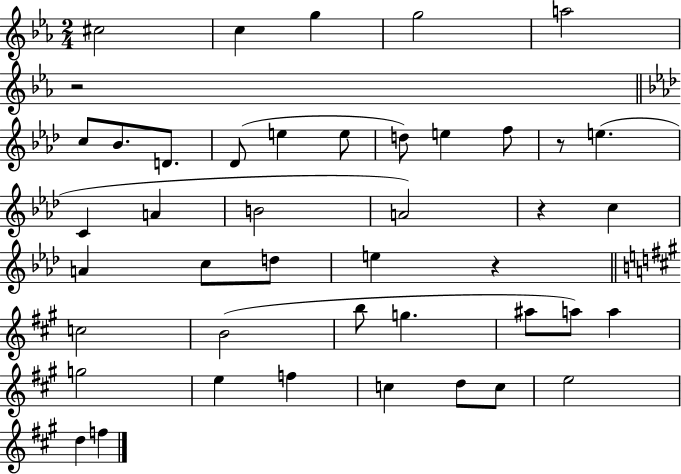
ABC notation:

X:1
T:
M:2/4
L:1/8
K:Eb
^c4 | c2 g2 | g4 | =a4 |
z4 ||
K:Fm
c B3/2 =D3/2 | (D =e2 =e | =d) =e2 f | z (=e3 |
C2 =A2 | =B4 | =A4) | z2 c2 |
=A2 c =d | =e2 z2 ||
K:A
=c4 | (B4 | b =g3 | ^a =a) =a2 |
=g4 | e2 =f2 | =c2 d =c | e4 |
d2 =f2 |]